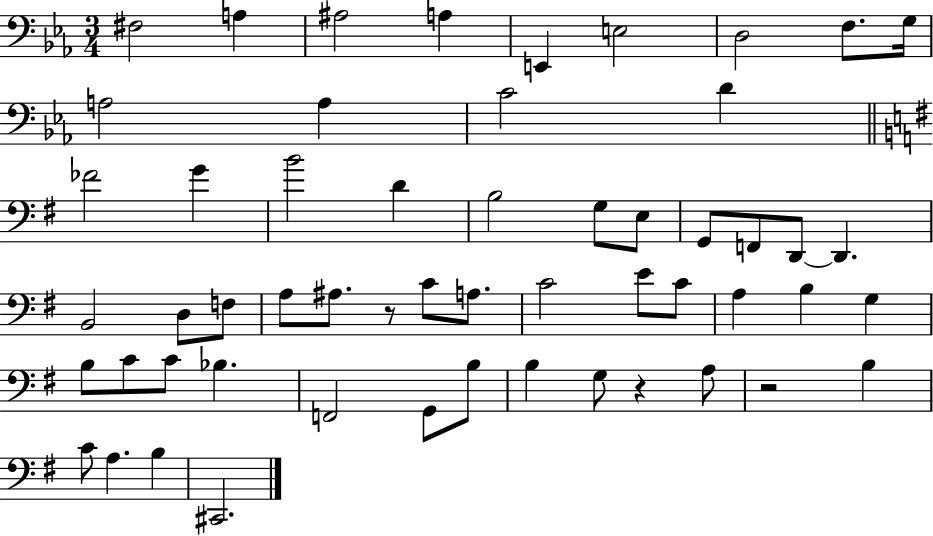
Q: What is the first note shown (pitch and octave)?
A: F#3